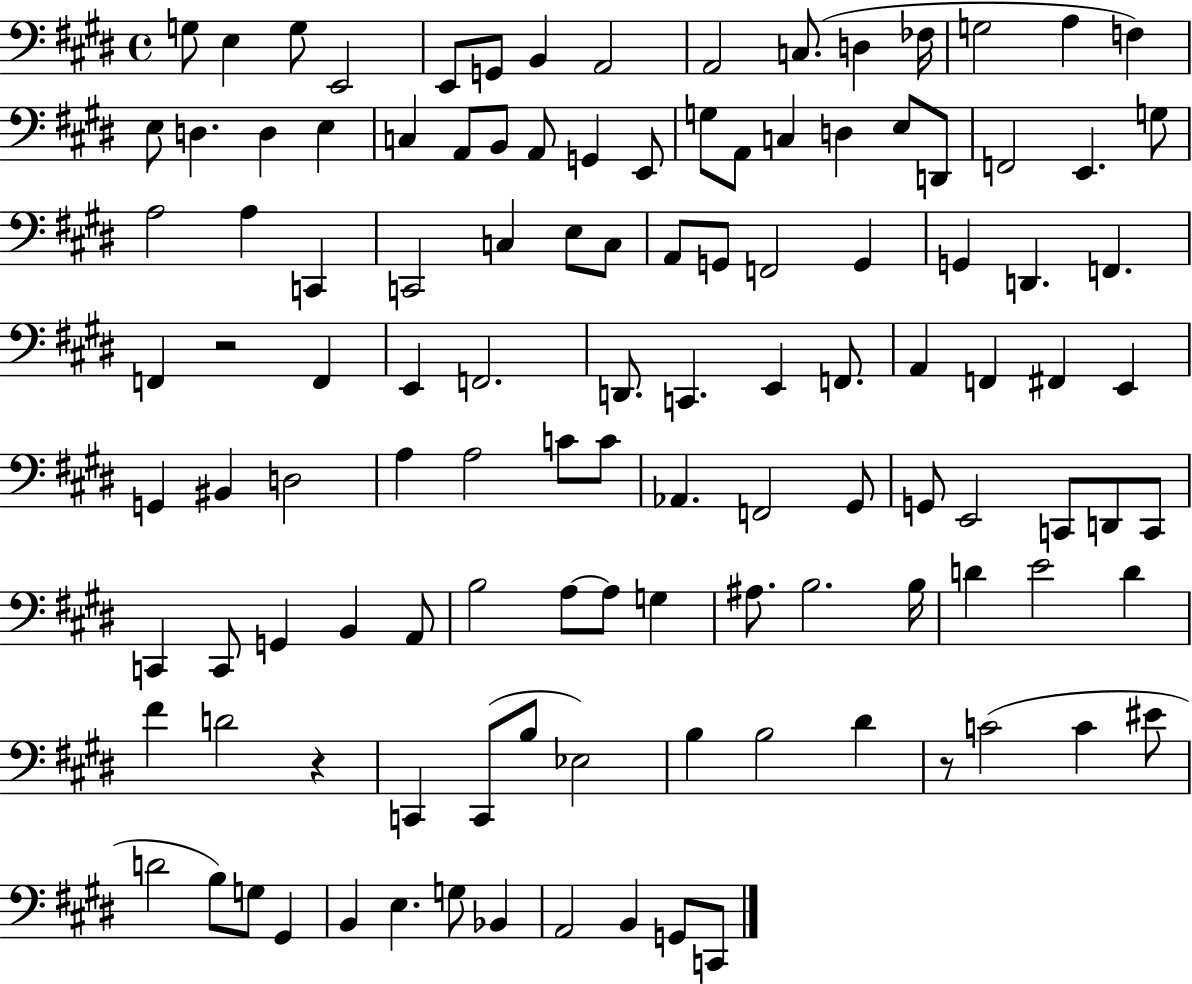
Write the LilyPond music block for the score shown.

{
  \clef bass
  \time 4/4
  \defaultTimeSignature
  \key e \major
  g8 e4 g8 e,2 | e,8 g,8 b,4 a,2 | a,2 c8.( d4 fes16 | g2 a4 f4) | \break e8 d4. d4 e4 | c4 a,8 b,8 a,8 g,4 e,8 | g8 a,8 c4 d4 e8 d,8 | f,2 e,4. g8 | \break a2 a4 c,4 | c,2 c4 e8 c8 | a,8 g,8 f,2 g,4 | g,4 d,4. f,4. | \break f,4 r2 f,4 | e,4 f,2. | d,8. c,4. e,4 f,8. | a,4 f,4 fis,4 e,4 | \break g,4 bis,4 d2 | a4 a2 c'8 c'8 | aes,4. f,2 gis,8 | g,8 e,2 c,8 d,8 c,8 | \break c,4 c,8 g,4 b,4 a,8 | b2 a8~ a8 g4 | ais8. b2. b16 | d'4 e'2 d'4 | \break fis'4 d'2 r4 | c,4 c,8( b8 ees2) | b4 b2 dis'4 | r8 c'2( c'4 eis'8 | \break d'2 b8) g8 gis,4 | b,4 e4. g8 bes,4 | a,2 b,4 g,8 c,8 | \bar "|."
}